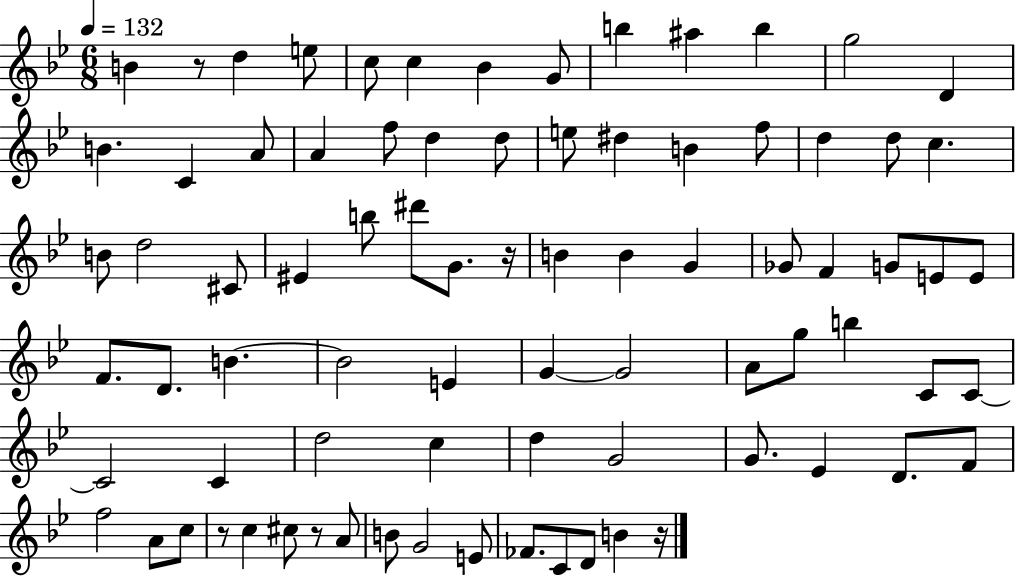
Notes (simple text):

B4/q R/e D5/q E5/e C5/e C5/q Bb4/q G4/e B5/q A#5/q B5/q G5/h D4/q B4/q. C4/q A4/e A4/q F5/e D5/q D5/e E5/e D#5/q B4/q F5/e D5/q D5/e C5/q. B4/e D5/h C#4/e E#4/q B5/e D#6/e G4/e. R/s B4/q B4/q G4/q Gb4/e F4/q G4/e E4/e E4/e F4/e. D4/e. B4/q. B4/h E4/q G4/q G4/h A4/e G5/e B5/q C4/e C4/e C4/h C4/q D5/h C5/q D5/q G4/h G4/e. Eb4/q D4/e. F4/e F5/h A4/e C5/e R/e C5/q C#5/e R/e A4/e B4/e G4/h E4/e Fb4/e. C4/e D4/e B4/q R/s